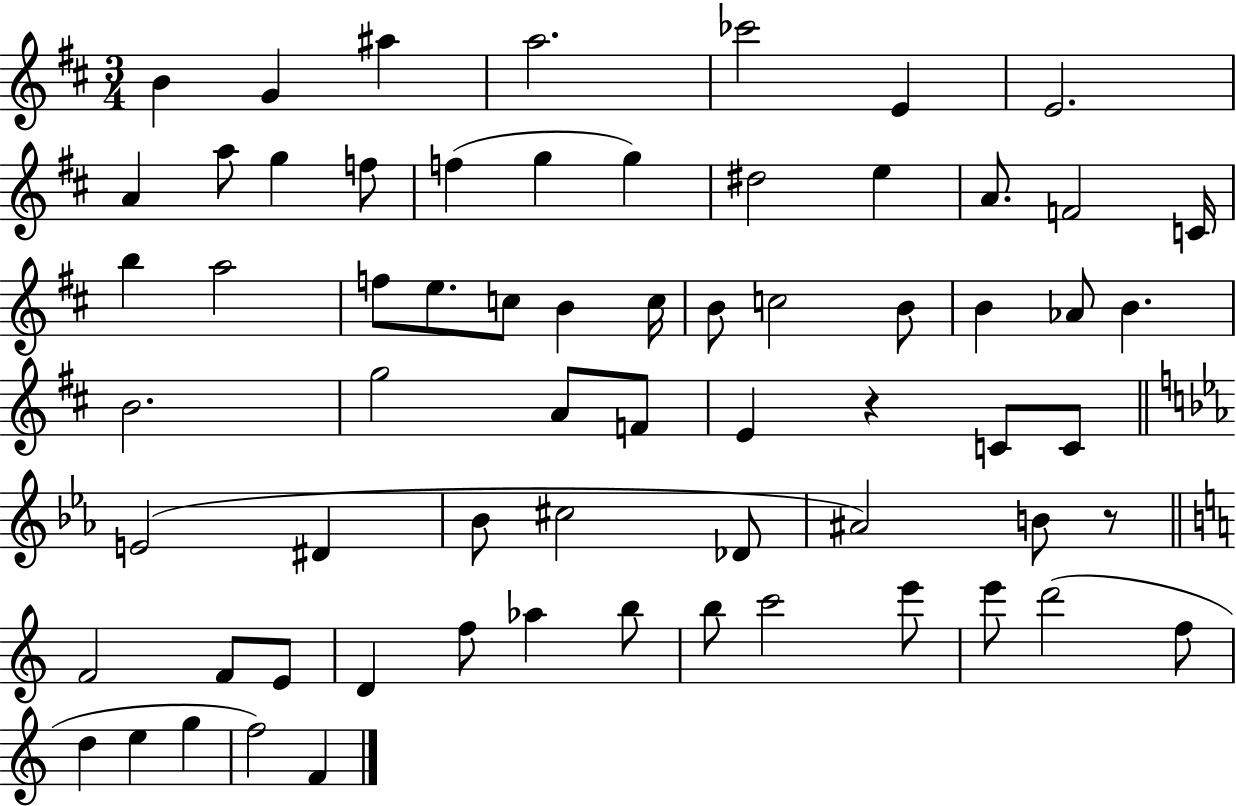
B4/q G4/q A#5/q A5/h. Cb6/h E4/q E4/h. A4/q A5/e G5/q F5/e F5/q G5/q G5/q D#5/h E5/q A4/e. F4/h C4/s B5/q A5/h F5/e E5/e. C5/e B4/q C5/s B4/e C5/h B4/e B4/q Ab4/e B4/q. B4/h. G5/h A4/e F4/e E4/q R/q C4/e C4/e E4/h D#4/q Bb4/e C#5/h Db4/e A#4/h B4/e R/e F4/h F4/e E4/e D4/q F5/e Ab5/q B5/e B5/e C6/h E6/e E6/e D6/h F5/e D5/q E5/q G5/q F5/h F4/q